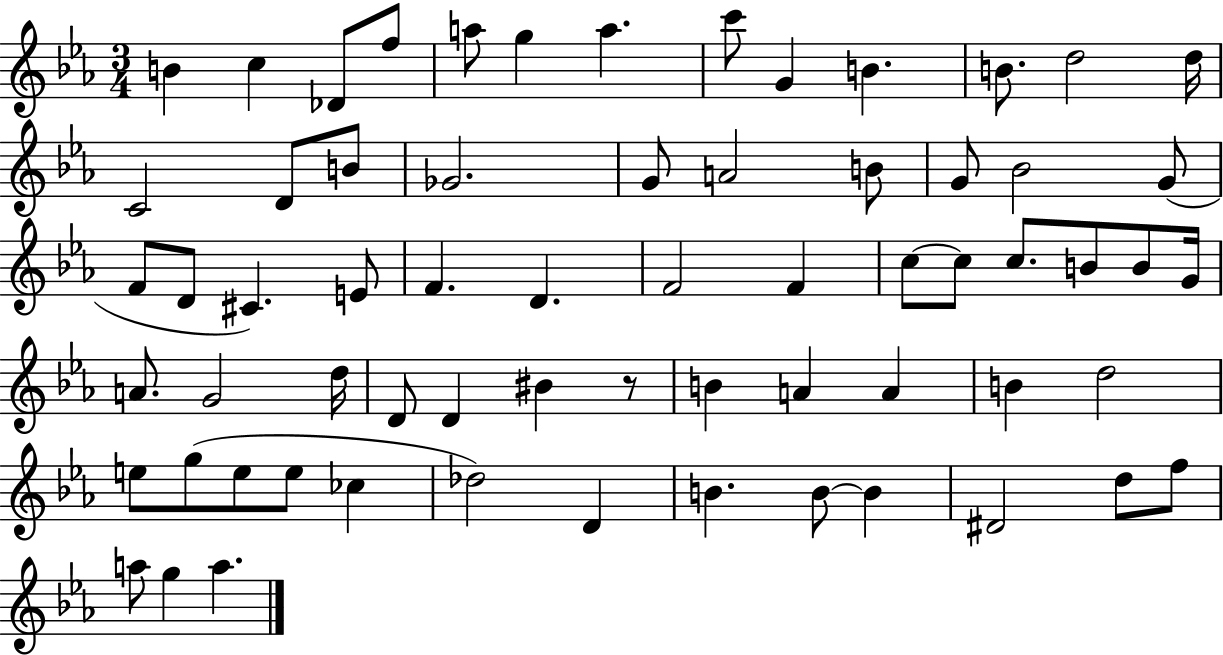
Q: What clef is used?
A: treble